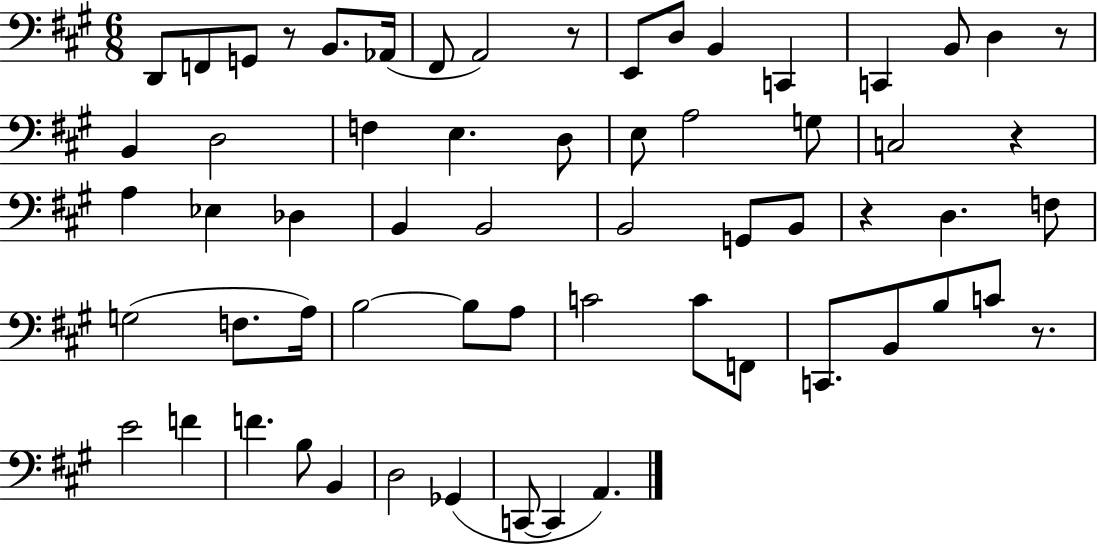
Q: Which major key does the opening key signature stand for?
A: A major